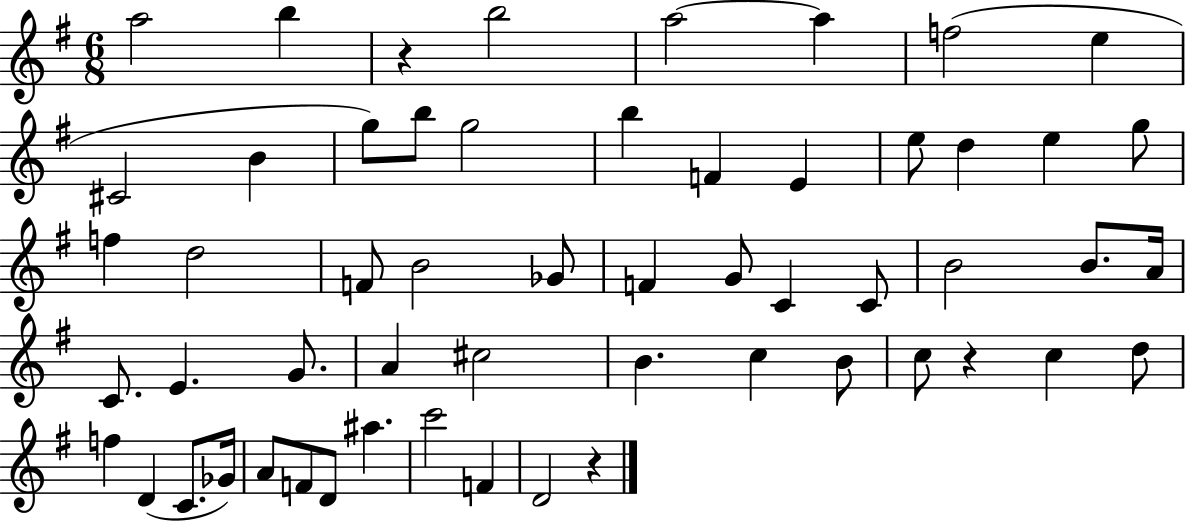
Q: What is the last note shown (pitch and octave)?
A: D4